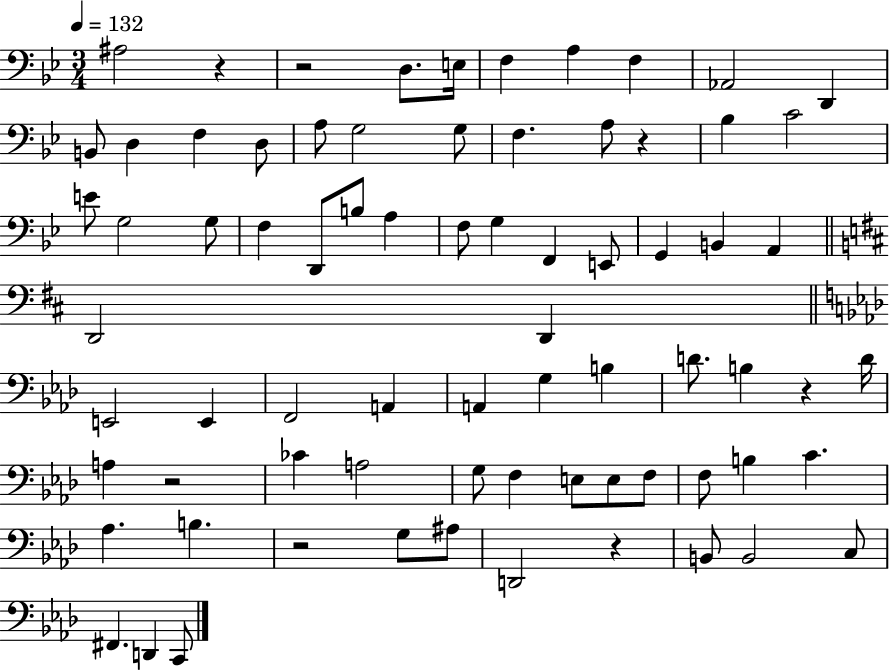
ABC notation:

X:1
T:
M:3/4
L:1/8
Q:1/4=132
K:Bb clef=bass
^A,4 z2 | z4 D,3/2 =E,/2 | F,2 A,2 F,2 | _A,,4 D,,2 |
=B,, D,2 F,2 D, | A, G,4 G, | F,3 A, z2 | B,2 C4 |
=E G,4 G, | F,2 D,, =B, A,2 | F, G,2 F,,2 =E,, | G,,2 =B,,2 A,,2 ||
K:Bm clef=bass
D,,4 D,,2 ||
K:Fm clef=bass
=E,,4 =E,,2 | F,,4 =A,,2 | =A,,2 G,2 =B,2 | =D3/2 =B,2 z2 =D/2 |
=A,2 z4 | _C2 =A,4 | G, F,2 =E, =E, F, | F, =B,2 C3 |
A,3 =B,3 | z4 G, ^A, | =D,,4 z2 | =B,, =B,,4 C, |
^F,,3 =D,,2 C,, |]